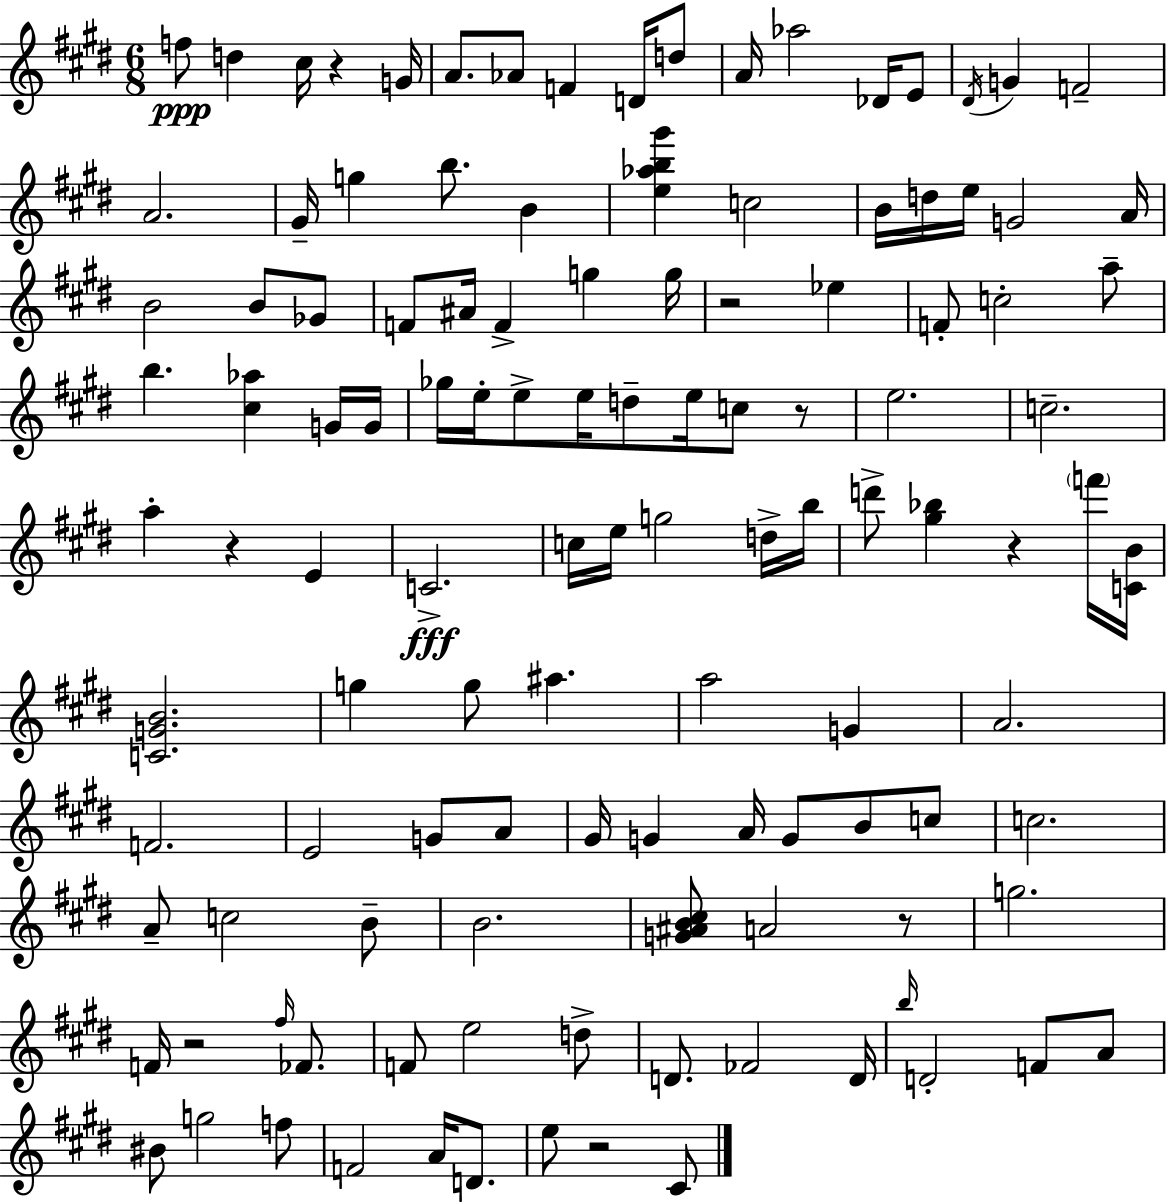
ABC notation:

X:1
T:
M:6/8
L:1/8
K:E
!ppp!=f =d2 c/2 z2 =G/2 | A3/2 _A =F2 =D/2 =d | A/2 _a4 _D/2 E | {/D/2} =G2 !tenuto!=F4 |
A6 | !tenuto!G/2 =g2 b3/2 B2 | [e_abg']2 =c4 | B/2 =d/2 e/2 =G4 A/2 |
B4 B _G | =F ^A/2 !accent!=F2 =g2 =g/2 | z4 _e2 | .=F .=c4 !tenuto!a |
b3 [c_a]2 =G/2 =G/2 | _g/2 .e/2 !accent!e e/2 !tenuto!=d e/2 =c z | e6 | !tenuto!=c6 |
.a2 z2 E2 | !fff!!accent!=C6 | =c/2 e/2 =g4 !accent!=d/2 b/2 | !accent!=d' [g_b]2 z2 =f'/2 [=C=B]/2 |
[=C=GB]6 | =g2 =g ^a3 | a4 =G2 | A6 |
=F6 | E4 =G A | G/2 =G2 A/2 =G B =c | =c6 |
!tenuto!A =c4 !tenuto!B | B6 | [=G^ABc] =A4 z | =g6 |
=F/2 z4 {^f/2} _F3/2 | =F e4 !accent!=d | =D3/2 _F4 =D/2 | {b/2} .=D4 =F A |
^B =g4 =f | =F4 A/2 =D3/2 | e z4 C |]